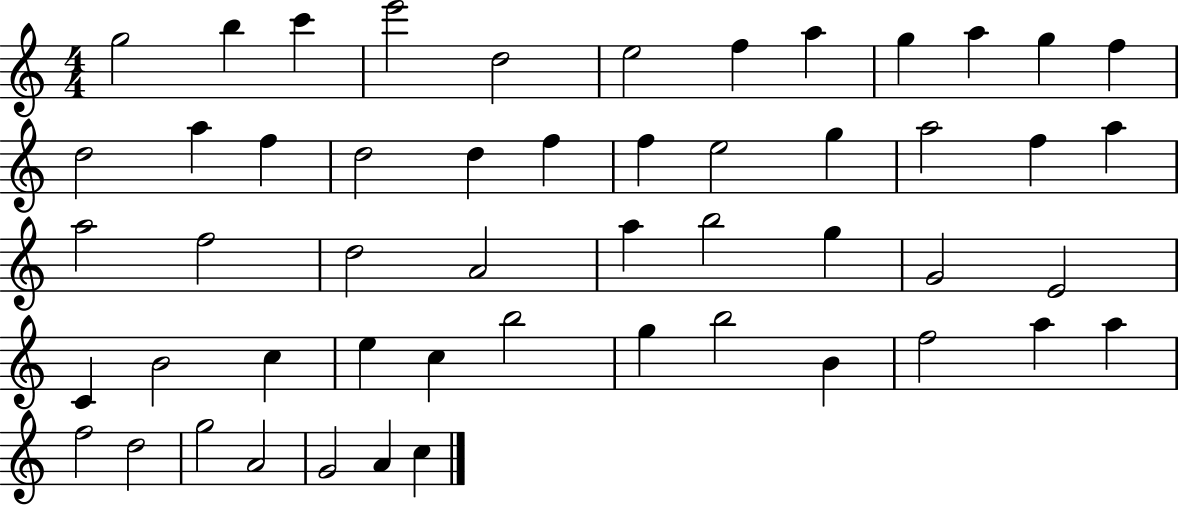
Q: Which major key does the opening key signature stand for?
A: C major